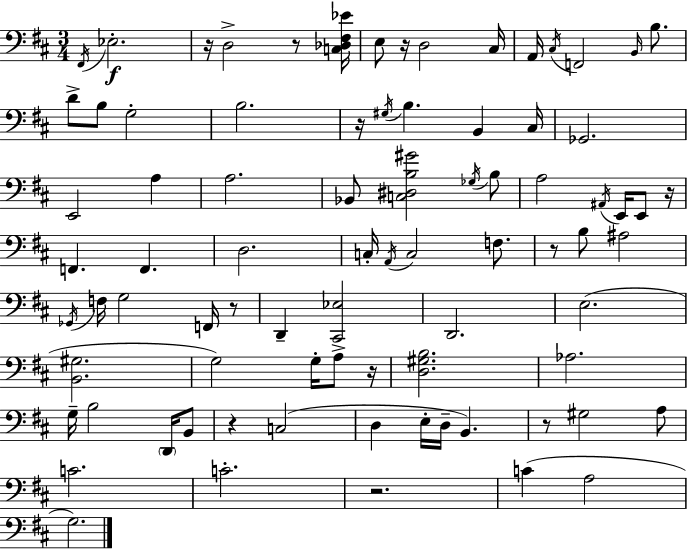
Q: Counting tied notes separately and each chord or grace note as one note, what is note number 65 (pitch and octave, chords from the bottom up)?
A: G#3